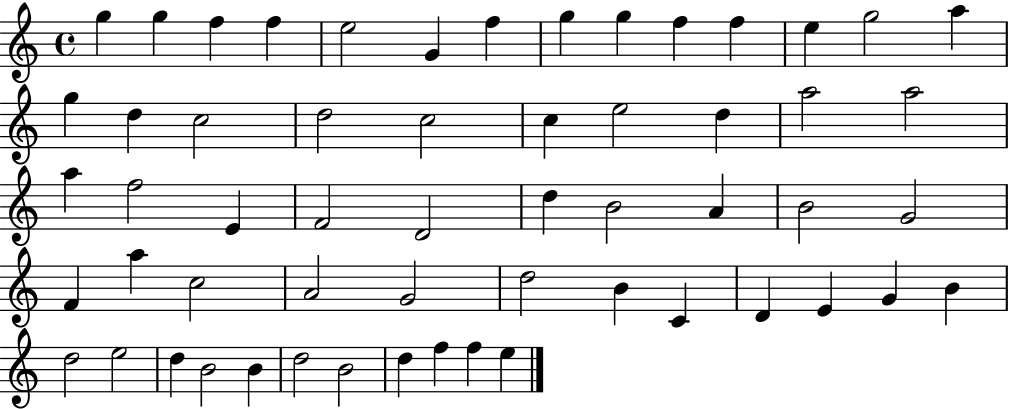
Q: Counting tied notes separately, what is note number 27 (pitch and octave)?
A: E4